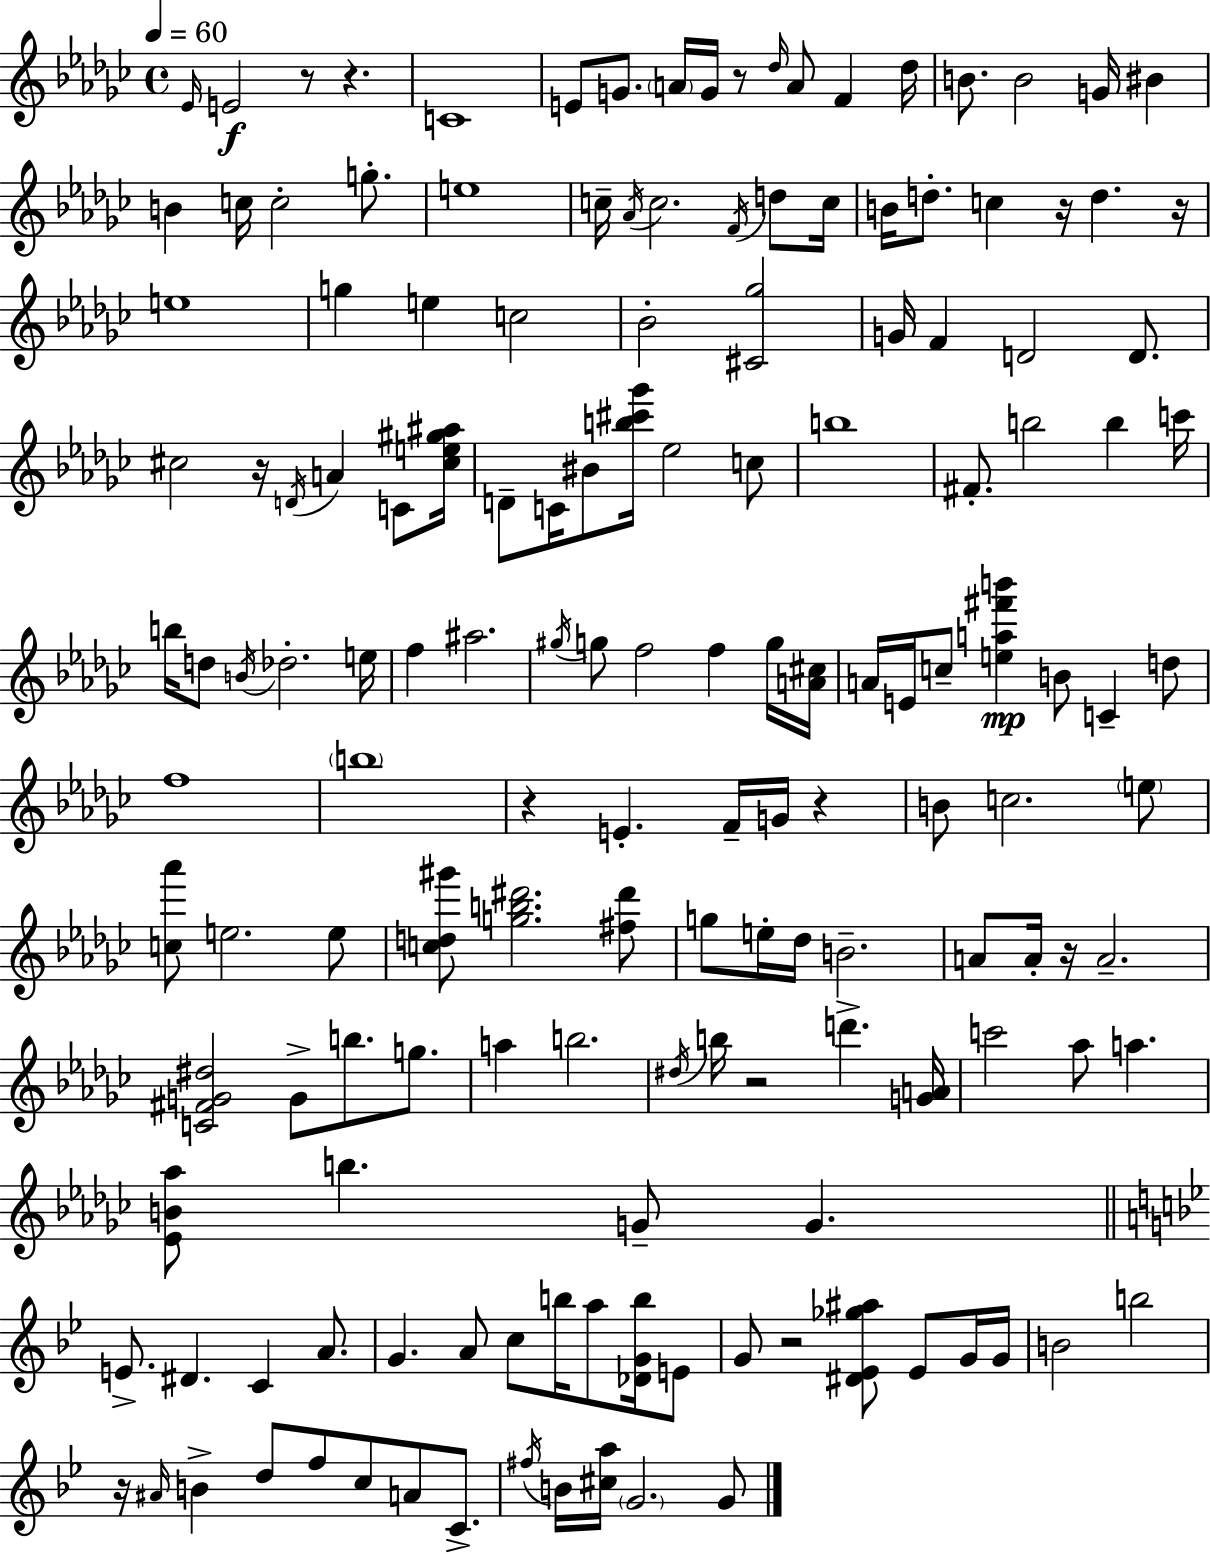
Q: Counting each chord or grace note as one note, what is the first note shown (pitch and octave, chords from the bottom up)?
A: Eb4